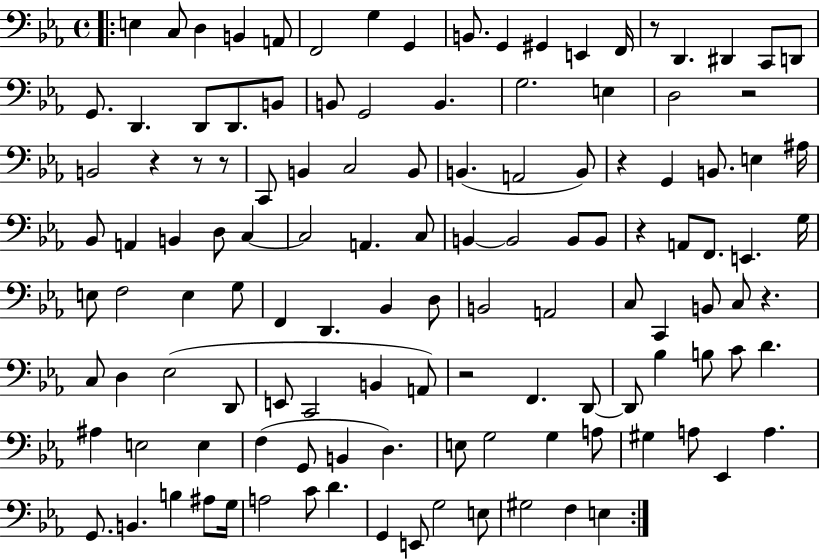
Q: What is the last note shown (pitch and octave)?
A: E3